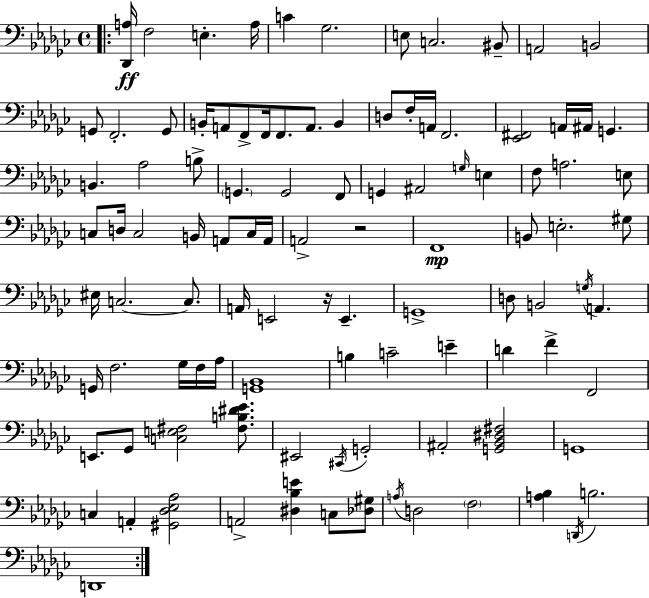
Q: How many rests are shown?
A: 2